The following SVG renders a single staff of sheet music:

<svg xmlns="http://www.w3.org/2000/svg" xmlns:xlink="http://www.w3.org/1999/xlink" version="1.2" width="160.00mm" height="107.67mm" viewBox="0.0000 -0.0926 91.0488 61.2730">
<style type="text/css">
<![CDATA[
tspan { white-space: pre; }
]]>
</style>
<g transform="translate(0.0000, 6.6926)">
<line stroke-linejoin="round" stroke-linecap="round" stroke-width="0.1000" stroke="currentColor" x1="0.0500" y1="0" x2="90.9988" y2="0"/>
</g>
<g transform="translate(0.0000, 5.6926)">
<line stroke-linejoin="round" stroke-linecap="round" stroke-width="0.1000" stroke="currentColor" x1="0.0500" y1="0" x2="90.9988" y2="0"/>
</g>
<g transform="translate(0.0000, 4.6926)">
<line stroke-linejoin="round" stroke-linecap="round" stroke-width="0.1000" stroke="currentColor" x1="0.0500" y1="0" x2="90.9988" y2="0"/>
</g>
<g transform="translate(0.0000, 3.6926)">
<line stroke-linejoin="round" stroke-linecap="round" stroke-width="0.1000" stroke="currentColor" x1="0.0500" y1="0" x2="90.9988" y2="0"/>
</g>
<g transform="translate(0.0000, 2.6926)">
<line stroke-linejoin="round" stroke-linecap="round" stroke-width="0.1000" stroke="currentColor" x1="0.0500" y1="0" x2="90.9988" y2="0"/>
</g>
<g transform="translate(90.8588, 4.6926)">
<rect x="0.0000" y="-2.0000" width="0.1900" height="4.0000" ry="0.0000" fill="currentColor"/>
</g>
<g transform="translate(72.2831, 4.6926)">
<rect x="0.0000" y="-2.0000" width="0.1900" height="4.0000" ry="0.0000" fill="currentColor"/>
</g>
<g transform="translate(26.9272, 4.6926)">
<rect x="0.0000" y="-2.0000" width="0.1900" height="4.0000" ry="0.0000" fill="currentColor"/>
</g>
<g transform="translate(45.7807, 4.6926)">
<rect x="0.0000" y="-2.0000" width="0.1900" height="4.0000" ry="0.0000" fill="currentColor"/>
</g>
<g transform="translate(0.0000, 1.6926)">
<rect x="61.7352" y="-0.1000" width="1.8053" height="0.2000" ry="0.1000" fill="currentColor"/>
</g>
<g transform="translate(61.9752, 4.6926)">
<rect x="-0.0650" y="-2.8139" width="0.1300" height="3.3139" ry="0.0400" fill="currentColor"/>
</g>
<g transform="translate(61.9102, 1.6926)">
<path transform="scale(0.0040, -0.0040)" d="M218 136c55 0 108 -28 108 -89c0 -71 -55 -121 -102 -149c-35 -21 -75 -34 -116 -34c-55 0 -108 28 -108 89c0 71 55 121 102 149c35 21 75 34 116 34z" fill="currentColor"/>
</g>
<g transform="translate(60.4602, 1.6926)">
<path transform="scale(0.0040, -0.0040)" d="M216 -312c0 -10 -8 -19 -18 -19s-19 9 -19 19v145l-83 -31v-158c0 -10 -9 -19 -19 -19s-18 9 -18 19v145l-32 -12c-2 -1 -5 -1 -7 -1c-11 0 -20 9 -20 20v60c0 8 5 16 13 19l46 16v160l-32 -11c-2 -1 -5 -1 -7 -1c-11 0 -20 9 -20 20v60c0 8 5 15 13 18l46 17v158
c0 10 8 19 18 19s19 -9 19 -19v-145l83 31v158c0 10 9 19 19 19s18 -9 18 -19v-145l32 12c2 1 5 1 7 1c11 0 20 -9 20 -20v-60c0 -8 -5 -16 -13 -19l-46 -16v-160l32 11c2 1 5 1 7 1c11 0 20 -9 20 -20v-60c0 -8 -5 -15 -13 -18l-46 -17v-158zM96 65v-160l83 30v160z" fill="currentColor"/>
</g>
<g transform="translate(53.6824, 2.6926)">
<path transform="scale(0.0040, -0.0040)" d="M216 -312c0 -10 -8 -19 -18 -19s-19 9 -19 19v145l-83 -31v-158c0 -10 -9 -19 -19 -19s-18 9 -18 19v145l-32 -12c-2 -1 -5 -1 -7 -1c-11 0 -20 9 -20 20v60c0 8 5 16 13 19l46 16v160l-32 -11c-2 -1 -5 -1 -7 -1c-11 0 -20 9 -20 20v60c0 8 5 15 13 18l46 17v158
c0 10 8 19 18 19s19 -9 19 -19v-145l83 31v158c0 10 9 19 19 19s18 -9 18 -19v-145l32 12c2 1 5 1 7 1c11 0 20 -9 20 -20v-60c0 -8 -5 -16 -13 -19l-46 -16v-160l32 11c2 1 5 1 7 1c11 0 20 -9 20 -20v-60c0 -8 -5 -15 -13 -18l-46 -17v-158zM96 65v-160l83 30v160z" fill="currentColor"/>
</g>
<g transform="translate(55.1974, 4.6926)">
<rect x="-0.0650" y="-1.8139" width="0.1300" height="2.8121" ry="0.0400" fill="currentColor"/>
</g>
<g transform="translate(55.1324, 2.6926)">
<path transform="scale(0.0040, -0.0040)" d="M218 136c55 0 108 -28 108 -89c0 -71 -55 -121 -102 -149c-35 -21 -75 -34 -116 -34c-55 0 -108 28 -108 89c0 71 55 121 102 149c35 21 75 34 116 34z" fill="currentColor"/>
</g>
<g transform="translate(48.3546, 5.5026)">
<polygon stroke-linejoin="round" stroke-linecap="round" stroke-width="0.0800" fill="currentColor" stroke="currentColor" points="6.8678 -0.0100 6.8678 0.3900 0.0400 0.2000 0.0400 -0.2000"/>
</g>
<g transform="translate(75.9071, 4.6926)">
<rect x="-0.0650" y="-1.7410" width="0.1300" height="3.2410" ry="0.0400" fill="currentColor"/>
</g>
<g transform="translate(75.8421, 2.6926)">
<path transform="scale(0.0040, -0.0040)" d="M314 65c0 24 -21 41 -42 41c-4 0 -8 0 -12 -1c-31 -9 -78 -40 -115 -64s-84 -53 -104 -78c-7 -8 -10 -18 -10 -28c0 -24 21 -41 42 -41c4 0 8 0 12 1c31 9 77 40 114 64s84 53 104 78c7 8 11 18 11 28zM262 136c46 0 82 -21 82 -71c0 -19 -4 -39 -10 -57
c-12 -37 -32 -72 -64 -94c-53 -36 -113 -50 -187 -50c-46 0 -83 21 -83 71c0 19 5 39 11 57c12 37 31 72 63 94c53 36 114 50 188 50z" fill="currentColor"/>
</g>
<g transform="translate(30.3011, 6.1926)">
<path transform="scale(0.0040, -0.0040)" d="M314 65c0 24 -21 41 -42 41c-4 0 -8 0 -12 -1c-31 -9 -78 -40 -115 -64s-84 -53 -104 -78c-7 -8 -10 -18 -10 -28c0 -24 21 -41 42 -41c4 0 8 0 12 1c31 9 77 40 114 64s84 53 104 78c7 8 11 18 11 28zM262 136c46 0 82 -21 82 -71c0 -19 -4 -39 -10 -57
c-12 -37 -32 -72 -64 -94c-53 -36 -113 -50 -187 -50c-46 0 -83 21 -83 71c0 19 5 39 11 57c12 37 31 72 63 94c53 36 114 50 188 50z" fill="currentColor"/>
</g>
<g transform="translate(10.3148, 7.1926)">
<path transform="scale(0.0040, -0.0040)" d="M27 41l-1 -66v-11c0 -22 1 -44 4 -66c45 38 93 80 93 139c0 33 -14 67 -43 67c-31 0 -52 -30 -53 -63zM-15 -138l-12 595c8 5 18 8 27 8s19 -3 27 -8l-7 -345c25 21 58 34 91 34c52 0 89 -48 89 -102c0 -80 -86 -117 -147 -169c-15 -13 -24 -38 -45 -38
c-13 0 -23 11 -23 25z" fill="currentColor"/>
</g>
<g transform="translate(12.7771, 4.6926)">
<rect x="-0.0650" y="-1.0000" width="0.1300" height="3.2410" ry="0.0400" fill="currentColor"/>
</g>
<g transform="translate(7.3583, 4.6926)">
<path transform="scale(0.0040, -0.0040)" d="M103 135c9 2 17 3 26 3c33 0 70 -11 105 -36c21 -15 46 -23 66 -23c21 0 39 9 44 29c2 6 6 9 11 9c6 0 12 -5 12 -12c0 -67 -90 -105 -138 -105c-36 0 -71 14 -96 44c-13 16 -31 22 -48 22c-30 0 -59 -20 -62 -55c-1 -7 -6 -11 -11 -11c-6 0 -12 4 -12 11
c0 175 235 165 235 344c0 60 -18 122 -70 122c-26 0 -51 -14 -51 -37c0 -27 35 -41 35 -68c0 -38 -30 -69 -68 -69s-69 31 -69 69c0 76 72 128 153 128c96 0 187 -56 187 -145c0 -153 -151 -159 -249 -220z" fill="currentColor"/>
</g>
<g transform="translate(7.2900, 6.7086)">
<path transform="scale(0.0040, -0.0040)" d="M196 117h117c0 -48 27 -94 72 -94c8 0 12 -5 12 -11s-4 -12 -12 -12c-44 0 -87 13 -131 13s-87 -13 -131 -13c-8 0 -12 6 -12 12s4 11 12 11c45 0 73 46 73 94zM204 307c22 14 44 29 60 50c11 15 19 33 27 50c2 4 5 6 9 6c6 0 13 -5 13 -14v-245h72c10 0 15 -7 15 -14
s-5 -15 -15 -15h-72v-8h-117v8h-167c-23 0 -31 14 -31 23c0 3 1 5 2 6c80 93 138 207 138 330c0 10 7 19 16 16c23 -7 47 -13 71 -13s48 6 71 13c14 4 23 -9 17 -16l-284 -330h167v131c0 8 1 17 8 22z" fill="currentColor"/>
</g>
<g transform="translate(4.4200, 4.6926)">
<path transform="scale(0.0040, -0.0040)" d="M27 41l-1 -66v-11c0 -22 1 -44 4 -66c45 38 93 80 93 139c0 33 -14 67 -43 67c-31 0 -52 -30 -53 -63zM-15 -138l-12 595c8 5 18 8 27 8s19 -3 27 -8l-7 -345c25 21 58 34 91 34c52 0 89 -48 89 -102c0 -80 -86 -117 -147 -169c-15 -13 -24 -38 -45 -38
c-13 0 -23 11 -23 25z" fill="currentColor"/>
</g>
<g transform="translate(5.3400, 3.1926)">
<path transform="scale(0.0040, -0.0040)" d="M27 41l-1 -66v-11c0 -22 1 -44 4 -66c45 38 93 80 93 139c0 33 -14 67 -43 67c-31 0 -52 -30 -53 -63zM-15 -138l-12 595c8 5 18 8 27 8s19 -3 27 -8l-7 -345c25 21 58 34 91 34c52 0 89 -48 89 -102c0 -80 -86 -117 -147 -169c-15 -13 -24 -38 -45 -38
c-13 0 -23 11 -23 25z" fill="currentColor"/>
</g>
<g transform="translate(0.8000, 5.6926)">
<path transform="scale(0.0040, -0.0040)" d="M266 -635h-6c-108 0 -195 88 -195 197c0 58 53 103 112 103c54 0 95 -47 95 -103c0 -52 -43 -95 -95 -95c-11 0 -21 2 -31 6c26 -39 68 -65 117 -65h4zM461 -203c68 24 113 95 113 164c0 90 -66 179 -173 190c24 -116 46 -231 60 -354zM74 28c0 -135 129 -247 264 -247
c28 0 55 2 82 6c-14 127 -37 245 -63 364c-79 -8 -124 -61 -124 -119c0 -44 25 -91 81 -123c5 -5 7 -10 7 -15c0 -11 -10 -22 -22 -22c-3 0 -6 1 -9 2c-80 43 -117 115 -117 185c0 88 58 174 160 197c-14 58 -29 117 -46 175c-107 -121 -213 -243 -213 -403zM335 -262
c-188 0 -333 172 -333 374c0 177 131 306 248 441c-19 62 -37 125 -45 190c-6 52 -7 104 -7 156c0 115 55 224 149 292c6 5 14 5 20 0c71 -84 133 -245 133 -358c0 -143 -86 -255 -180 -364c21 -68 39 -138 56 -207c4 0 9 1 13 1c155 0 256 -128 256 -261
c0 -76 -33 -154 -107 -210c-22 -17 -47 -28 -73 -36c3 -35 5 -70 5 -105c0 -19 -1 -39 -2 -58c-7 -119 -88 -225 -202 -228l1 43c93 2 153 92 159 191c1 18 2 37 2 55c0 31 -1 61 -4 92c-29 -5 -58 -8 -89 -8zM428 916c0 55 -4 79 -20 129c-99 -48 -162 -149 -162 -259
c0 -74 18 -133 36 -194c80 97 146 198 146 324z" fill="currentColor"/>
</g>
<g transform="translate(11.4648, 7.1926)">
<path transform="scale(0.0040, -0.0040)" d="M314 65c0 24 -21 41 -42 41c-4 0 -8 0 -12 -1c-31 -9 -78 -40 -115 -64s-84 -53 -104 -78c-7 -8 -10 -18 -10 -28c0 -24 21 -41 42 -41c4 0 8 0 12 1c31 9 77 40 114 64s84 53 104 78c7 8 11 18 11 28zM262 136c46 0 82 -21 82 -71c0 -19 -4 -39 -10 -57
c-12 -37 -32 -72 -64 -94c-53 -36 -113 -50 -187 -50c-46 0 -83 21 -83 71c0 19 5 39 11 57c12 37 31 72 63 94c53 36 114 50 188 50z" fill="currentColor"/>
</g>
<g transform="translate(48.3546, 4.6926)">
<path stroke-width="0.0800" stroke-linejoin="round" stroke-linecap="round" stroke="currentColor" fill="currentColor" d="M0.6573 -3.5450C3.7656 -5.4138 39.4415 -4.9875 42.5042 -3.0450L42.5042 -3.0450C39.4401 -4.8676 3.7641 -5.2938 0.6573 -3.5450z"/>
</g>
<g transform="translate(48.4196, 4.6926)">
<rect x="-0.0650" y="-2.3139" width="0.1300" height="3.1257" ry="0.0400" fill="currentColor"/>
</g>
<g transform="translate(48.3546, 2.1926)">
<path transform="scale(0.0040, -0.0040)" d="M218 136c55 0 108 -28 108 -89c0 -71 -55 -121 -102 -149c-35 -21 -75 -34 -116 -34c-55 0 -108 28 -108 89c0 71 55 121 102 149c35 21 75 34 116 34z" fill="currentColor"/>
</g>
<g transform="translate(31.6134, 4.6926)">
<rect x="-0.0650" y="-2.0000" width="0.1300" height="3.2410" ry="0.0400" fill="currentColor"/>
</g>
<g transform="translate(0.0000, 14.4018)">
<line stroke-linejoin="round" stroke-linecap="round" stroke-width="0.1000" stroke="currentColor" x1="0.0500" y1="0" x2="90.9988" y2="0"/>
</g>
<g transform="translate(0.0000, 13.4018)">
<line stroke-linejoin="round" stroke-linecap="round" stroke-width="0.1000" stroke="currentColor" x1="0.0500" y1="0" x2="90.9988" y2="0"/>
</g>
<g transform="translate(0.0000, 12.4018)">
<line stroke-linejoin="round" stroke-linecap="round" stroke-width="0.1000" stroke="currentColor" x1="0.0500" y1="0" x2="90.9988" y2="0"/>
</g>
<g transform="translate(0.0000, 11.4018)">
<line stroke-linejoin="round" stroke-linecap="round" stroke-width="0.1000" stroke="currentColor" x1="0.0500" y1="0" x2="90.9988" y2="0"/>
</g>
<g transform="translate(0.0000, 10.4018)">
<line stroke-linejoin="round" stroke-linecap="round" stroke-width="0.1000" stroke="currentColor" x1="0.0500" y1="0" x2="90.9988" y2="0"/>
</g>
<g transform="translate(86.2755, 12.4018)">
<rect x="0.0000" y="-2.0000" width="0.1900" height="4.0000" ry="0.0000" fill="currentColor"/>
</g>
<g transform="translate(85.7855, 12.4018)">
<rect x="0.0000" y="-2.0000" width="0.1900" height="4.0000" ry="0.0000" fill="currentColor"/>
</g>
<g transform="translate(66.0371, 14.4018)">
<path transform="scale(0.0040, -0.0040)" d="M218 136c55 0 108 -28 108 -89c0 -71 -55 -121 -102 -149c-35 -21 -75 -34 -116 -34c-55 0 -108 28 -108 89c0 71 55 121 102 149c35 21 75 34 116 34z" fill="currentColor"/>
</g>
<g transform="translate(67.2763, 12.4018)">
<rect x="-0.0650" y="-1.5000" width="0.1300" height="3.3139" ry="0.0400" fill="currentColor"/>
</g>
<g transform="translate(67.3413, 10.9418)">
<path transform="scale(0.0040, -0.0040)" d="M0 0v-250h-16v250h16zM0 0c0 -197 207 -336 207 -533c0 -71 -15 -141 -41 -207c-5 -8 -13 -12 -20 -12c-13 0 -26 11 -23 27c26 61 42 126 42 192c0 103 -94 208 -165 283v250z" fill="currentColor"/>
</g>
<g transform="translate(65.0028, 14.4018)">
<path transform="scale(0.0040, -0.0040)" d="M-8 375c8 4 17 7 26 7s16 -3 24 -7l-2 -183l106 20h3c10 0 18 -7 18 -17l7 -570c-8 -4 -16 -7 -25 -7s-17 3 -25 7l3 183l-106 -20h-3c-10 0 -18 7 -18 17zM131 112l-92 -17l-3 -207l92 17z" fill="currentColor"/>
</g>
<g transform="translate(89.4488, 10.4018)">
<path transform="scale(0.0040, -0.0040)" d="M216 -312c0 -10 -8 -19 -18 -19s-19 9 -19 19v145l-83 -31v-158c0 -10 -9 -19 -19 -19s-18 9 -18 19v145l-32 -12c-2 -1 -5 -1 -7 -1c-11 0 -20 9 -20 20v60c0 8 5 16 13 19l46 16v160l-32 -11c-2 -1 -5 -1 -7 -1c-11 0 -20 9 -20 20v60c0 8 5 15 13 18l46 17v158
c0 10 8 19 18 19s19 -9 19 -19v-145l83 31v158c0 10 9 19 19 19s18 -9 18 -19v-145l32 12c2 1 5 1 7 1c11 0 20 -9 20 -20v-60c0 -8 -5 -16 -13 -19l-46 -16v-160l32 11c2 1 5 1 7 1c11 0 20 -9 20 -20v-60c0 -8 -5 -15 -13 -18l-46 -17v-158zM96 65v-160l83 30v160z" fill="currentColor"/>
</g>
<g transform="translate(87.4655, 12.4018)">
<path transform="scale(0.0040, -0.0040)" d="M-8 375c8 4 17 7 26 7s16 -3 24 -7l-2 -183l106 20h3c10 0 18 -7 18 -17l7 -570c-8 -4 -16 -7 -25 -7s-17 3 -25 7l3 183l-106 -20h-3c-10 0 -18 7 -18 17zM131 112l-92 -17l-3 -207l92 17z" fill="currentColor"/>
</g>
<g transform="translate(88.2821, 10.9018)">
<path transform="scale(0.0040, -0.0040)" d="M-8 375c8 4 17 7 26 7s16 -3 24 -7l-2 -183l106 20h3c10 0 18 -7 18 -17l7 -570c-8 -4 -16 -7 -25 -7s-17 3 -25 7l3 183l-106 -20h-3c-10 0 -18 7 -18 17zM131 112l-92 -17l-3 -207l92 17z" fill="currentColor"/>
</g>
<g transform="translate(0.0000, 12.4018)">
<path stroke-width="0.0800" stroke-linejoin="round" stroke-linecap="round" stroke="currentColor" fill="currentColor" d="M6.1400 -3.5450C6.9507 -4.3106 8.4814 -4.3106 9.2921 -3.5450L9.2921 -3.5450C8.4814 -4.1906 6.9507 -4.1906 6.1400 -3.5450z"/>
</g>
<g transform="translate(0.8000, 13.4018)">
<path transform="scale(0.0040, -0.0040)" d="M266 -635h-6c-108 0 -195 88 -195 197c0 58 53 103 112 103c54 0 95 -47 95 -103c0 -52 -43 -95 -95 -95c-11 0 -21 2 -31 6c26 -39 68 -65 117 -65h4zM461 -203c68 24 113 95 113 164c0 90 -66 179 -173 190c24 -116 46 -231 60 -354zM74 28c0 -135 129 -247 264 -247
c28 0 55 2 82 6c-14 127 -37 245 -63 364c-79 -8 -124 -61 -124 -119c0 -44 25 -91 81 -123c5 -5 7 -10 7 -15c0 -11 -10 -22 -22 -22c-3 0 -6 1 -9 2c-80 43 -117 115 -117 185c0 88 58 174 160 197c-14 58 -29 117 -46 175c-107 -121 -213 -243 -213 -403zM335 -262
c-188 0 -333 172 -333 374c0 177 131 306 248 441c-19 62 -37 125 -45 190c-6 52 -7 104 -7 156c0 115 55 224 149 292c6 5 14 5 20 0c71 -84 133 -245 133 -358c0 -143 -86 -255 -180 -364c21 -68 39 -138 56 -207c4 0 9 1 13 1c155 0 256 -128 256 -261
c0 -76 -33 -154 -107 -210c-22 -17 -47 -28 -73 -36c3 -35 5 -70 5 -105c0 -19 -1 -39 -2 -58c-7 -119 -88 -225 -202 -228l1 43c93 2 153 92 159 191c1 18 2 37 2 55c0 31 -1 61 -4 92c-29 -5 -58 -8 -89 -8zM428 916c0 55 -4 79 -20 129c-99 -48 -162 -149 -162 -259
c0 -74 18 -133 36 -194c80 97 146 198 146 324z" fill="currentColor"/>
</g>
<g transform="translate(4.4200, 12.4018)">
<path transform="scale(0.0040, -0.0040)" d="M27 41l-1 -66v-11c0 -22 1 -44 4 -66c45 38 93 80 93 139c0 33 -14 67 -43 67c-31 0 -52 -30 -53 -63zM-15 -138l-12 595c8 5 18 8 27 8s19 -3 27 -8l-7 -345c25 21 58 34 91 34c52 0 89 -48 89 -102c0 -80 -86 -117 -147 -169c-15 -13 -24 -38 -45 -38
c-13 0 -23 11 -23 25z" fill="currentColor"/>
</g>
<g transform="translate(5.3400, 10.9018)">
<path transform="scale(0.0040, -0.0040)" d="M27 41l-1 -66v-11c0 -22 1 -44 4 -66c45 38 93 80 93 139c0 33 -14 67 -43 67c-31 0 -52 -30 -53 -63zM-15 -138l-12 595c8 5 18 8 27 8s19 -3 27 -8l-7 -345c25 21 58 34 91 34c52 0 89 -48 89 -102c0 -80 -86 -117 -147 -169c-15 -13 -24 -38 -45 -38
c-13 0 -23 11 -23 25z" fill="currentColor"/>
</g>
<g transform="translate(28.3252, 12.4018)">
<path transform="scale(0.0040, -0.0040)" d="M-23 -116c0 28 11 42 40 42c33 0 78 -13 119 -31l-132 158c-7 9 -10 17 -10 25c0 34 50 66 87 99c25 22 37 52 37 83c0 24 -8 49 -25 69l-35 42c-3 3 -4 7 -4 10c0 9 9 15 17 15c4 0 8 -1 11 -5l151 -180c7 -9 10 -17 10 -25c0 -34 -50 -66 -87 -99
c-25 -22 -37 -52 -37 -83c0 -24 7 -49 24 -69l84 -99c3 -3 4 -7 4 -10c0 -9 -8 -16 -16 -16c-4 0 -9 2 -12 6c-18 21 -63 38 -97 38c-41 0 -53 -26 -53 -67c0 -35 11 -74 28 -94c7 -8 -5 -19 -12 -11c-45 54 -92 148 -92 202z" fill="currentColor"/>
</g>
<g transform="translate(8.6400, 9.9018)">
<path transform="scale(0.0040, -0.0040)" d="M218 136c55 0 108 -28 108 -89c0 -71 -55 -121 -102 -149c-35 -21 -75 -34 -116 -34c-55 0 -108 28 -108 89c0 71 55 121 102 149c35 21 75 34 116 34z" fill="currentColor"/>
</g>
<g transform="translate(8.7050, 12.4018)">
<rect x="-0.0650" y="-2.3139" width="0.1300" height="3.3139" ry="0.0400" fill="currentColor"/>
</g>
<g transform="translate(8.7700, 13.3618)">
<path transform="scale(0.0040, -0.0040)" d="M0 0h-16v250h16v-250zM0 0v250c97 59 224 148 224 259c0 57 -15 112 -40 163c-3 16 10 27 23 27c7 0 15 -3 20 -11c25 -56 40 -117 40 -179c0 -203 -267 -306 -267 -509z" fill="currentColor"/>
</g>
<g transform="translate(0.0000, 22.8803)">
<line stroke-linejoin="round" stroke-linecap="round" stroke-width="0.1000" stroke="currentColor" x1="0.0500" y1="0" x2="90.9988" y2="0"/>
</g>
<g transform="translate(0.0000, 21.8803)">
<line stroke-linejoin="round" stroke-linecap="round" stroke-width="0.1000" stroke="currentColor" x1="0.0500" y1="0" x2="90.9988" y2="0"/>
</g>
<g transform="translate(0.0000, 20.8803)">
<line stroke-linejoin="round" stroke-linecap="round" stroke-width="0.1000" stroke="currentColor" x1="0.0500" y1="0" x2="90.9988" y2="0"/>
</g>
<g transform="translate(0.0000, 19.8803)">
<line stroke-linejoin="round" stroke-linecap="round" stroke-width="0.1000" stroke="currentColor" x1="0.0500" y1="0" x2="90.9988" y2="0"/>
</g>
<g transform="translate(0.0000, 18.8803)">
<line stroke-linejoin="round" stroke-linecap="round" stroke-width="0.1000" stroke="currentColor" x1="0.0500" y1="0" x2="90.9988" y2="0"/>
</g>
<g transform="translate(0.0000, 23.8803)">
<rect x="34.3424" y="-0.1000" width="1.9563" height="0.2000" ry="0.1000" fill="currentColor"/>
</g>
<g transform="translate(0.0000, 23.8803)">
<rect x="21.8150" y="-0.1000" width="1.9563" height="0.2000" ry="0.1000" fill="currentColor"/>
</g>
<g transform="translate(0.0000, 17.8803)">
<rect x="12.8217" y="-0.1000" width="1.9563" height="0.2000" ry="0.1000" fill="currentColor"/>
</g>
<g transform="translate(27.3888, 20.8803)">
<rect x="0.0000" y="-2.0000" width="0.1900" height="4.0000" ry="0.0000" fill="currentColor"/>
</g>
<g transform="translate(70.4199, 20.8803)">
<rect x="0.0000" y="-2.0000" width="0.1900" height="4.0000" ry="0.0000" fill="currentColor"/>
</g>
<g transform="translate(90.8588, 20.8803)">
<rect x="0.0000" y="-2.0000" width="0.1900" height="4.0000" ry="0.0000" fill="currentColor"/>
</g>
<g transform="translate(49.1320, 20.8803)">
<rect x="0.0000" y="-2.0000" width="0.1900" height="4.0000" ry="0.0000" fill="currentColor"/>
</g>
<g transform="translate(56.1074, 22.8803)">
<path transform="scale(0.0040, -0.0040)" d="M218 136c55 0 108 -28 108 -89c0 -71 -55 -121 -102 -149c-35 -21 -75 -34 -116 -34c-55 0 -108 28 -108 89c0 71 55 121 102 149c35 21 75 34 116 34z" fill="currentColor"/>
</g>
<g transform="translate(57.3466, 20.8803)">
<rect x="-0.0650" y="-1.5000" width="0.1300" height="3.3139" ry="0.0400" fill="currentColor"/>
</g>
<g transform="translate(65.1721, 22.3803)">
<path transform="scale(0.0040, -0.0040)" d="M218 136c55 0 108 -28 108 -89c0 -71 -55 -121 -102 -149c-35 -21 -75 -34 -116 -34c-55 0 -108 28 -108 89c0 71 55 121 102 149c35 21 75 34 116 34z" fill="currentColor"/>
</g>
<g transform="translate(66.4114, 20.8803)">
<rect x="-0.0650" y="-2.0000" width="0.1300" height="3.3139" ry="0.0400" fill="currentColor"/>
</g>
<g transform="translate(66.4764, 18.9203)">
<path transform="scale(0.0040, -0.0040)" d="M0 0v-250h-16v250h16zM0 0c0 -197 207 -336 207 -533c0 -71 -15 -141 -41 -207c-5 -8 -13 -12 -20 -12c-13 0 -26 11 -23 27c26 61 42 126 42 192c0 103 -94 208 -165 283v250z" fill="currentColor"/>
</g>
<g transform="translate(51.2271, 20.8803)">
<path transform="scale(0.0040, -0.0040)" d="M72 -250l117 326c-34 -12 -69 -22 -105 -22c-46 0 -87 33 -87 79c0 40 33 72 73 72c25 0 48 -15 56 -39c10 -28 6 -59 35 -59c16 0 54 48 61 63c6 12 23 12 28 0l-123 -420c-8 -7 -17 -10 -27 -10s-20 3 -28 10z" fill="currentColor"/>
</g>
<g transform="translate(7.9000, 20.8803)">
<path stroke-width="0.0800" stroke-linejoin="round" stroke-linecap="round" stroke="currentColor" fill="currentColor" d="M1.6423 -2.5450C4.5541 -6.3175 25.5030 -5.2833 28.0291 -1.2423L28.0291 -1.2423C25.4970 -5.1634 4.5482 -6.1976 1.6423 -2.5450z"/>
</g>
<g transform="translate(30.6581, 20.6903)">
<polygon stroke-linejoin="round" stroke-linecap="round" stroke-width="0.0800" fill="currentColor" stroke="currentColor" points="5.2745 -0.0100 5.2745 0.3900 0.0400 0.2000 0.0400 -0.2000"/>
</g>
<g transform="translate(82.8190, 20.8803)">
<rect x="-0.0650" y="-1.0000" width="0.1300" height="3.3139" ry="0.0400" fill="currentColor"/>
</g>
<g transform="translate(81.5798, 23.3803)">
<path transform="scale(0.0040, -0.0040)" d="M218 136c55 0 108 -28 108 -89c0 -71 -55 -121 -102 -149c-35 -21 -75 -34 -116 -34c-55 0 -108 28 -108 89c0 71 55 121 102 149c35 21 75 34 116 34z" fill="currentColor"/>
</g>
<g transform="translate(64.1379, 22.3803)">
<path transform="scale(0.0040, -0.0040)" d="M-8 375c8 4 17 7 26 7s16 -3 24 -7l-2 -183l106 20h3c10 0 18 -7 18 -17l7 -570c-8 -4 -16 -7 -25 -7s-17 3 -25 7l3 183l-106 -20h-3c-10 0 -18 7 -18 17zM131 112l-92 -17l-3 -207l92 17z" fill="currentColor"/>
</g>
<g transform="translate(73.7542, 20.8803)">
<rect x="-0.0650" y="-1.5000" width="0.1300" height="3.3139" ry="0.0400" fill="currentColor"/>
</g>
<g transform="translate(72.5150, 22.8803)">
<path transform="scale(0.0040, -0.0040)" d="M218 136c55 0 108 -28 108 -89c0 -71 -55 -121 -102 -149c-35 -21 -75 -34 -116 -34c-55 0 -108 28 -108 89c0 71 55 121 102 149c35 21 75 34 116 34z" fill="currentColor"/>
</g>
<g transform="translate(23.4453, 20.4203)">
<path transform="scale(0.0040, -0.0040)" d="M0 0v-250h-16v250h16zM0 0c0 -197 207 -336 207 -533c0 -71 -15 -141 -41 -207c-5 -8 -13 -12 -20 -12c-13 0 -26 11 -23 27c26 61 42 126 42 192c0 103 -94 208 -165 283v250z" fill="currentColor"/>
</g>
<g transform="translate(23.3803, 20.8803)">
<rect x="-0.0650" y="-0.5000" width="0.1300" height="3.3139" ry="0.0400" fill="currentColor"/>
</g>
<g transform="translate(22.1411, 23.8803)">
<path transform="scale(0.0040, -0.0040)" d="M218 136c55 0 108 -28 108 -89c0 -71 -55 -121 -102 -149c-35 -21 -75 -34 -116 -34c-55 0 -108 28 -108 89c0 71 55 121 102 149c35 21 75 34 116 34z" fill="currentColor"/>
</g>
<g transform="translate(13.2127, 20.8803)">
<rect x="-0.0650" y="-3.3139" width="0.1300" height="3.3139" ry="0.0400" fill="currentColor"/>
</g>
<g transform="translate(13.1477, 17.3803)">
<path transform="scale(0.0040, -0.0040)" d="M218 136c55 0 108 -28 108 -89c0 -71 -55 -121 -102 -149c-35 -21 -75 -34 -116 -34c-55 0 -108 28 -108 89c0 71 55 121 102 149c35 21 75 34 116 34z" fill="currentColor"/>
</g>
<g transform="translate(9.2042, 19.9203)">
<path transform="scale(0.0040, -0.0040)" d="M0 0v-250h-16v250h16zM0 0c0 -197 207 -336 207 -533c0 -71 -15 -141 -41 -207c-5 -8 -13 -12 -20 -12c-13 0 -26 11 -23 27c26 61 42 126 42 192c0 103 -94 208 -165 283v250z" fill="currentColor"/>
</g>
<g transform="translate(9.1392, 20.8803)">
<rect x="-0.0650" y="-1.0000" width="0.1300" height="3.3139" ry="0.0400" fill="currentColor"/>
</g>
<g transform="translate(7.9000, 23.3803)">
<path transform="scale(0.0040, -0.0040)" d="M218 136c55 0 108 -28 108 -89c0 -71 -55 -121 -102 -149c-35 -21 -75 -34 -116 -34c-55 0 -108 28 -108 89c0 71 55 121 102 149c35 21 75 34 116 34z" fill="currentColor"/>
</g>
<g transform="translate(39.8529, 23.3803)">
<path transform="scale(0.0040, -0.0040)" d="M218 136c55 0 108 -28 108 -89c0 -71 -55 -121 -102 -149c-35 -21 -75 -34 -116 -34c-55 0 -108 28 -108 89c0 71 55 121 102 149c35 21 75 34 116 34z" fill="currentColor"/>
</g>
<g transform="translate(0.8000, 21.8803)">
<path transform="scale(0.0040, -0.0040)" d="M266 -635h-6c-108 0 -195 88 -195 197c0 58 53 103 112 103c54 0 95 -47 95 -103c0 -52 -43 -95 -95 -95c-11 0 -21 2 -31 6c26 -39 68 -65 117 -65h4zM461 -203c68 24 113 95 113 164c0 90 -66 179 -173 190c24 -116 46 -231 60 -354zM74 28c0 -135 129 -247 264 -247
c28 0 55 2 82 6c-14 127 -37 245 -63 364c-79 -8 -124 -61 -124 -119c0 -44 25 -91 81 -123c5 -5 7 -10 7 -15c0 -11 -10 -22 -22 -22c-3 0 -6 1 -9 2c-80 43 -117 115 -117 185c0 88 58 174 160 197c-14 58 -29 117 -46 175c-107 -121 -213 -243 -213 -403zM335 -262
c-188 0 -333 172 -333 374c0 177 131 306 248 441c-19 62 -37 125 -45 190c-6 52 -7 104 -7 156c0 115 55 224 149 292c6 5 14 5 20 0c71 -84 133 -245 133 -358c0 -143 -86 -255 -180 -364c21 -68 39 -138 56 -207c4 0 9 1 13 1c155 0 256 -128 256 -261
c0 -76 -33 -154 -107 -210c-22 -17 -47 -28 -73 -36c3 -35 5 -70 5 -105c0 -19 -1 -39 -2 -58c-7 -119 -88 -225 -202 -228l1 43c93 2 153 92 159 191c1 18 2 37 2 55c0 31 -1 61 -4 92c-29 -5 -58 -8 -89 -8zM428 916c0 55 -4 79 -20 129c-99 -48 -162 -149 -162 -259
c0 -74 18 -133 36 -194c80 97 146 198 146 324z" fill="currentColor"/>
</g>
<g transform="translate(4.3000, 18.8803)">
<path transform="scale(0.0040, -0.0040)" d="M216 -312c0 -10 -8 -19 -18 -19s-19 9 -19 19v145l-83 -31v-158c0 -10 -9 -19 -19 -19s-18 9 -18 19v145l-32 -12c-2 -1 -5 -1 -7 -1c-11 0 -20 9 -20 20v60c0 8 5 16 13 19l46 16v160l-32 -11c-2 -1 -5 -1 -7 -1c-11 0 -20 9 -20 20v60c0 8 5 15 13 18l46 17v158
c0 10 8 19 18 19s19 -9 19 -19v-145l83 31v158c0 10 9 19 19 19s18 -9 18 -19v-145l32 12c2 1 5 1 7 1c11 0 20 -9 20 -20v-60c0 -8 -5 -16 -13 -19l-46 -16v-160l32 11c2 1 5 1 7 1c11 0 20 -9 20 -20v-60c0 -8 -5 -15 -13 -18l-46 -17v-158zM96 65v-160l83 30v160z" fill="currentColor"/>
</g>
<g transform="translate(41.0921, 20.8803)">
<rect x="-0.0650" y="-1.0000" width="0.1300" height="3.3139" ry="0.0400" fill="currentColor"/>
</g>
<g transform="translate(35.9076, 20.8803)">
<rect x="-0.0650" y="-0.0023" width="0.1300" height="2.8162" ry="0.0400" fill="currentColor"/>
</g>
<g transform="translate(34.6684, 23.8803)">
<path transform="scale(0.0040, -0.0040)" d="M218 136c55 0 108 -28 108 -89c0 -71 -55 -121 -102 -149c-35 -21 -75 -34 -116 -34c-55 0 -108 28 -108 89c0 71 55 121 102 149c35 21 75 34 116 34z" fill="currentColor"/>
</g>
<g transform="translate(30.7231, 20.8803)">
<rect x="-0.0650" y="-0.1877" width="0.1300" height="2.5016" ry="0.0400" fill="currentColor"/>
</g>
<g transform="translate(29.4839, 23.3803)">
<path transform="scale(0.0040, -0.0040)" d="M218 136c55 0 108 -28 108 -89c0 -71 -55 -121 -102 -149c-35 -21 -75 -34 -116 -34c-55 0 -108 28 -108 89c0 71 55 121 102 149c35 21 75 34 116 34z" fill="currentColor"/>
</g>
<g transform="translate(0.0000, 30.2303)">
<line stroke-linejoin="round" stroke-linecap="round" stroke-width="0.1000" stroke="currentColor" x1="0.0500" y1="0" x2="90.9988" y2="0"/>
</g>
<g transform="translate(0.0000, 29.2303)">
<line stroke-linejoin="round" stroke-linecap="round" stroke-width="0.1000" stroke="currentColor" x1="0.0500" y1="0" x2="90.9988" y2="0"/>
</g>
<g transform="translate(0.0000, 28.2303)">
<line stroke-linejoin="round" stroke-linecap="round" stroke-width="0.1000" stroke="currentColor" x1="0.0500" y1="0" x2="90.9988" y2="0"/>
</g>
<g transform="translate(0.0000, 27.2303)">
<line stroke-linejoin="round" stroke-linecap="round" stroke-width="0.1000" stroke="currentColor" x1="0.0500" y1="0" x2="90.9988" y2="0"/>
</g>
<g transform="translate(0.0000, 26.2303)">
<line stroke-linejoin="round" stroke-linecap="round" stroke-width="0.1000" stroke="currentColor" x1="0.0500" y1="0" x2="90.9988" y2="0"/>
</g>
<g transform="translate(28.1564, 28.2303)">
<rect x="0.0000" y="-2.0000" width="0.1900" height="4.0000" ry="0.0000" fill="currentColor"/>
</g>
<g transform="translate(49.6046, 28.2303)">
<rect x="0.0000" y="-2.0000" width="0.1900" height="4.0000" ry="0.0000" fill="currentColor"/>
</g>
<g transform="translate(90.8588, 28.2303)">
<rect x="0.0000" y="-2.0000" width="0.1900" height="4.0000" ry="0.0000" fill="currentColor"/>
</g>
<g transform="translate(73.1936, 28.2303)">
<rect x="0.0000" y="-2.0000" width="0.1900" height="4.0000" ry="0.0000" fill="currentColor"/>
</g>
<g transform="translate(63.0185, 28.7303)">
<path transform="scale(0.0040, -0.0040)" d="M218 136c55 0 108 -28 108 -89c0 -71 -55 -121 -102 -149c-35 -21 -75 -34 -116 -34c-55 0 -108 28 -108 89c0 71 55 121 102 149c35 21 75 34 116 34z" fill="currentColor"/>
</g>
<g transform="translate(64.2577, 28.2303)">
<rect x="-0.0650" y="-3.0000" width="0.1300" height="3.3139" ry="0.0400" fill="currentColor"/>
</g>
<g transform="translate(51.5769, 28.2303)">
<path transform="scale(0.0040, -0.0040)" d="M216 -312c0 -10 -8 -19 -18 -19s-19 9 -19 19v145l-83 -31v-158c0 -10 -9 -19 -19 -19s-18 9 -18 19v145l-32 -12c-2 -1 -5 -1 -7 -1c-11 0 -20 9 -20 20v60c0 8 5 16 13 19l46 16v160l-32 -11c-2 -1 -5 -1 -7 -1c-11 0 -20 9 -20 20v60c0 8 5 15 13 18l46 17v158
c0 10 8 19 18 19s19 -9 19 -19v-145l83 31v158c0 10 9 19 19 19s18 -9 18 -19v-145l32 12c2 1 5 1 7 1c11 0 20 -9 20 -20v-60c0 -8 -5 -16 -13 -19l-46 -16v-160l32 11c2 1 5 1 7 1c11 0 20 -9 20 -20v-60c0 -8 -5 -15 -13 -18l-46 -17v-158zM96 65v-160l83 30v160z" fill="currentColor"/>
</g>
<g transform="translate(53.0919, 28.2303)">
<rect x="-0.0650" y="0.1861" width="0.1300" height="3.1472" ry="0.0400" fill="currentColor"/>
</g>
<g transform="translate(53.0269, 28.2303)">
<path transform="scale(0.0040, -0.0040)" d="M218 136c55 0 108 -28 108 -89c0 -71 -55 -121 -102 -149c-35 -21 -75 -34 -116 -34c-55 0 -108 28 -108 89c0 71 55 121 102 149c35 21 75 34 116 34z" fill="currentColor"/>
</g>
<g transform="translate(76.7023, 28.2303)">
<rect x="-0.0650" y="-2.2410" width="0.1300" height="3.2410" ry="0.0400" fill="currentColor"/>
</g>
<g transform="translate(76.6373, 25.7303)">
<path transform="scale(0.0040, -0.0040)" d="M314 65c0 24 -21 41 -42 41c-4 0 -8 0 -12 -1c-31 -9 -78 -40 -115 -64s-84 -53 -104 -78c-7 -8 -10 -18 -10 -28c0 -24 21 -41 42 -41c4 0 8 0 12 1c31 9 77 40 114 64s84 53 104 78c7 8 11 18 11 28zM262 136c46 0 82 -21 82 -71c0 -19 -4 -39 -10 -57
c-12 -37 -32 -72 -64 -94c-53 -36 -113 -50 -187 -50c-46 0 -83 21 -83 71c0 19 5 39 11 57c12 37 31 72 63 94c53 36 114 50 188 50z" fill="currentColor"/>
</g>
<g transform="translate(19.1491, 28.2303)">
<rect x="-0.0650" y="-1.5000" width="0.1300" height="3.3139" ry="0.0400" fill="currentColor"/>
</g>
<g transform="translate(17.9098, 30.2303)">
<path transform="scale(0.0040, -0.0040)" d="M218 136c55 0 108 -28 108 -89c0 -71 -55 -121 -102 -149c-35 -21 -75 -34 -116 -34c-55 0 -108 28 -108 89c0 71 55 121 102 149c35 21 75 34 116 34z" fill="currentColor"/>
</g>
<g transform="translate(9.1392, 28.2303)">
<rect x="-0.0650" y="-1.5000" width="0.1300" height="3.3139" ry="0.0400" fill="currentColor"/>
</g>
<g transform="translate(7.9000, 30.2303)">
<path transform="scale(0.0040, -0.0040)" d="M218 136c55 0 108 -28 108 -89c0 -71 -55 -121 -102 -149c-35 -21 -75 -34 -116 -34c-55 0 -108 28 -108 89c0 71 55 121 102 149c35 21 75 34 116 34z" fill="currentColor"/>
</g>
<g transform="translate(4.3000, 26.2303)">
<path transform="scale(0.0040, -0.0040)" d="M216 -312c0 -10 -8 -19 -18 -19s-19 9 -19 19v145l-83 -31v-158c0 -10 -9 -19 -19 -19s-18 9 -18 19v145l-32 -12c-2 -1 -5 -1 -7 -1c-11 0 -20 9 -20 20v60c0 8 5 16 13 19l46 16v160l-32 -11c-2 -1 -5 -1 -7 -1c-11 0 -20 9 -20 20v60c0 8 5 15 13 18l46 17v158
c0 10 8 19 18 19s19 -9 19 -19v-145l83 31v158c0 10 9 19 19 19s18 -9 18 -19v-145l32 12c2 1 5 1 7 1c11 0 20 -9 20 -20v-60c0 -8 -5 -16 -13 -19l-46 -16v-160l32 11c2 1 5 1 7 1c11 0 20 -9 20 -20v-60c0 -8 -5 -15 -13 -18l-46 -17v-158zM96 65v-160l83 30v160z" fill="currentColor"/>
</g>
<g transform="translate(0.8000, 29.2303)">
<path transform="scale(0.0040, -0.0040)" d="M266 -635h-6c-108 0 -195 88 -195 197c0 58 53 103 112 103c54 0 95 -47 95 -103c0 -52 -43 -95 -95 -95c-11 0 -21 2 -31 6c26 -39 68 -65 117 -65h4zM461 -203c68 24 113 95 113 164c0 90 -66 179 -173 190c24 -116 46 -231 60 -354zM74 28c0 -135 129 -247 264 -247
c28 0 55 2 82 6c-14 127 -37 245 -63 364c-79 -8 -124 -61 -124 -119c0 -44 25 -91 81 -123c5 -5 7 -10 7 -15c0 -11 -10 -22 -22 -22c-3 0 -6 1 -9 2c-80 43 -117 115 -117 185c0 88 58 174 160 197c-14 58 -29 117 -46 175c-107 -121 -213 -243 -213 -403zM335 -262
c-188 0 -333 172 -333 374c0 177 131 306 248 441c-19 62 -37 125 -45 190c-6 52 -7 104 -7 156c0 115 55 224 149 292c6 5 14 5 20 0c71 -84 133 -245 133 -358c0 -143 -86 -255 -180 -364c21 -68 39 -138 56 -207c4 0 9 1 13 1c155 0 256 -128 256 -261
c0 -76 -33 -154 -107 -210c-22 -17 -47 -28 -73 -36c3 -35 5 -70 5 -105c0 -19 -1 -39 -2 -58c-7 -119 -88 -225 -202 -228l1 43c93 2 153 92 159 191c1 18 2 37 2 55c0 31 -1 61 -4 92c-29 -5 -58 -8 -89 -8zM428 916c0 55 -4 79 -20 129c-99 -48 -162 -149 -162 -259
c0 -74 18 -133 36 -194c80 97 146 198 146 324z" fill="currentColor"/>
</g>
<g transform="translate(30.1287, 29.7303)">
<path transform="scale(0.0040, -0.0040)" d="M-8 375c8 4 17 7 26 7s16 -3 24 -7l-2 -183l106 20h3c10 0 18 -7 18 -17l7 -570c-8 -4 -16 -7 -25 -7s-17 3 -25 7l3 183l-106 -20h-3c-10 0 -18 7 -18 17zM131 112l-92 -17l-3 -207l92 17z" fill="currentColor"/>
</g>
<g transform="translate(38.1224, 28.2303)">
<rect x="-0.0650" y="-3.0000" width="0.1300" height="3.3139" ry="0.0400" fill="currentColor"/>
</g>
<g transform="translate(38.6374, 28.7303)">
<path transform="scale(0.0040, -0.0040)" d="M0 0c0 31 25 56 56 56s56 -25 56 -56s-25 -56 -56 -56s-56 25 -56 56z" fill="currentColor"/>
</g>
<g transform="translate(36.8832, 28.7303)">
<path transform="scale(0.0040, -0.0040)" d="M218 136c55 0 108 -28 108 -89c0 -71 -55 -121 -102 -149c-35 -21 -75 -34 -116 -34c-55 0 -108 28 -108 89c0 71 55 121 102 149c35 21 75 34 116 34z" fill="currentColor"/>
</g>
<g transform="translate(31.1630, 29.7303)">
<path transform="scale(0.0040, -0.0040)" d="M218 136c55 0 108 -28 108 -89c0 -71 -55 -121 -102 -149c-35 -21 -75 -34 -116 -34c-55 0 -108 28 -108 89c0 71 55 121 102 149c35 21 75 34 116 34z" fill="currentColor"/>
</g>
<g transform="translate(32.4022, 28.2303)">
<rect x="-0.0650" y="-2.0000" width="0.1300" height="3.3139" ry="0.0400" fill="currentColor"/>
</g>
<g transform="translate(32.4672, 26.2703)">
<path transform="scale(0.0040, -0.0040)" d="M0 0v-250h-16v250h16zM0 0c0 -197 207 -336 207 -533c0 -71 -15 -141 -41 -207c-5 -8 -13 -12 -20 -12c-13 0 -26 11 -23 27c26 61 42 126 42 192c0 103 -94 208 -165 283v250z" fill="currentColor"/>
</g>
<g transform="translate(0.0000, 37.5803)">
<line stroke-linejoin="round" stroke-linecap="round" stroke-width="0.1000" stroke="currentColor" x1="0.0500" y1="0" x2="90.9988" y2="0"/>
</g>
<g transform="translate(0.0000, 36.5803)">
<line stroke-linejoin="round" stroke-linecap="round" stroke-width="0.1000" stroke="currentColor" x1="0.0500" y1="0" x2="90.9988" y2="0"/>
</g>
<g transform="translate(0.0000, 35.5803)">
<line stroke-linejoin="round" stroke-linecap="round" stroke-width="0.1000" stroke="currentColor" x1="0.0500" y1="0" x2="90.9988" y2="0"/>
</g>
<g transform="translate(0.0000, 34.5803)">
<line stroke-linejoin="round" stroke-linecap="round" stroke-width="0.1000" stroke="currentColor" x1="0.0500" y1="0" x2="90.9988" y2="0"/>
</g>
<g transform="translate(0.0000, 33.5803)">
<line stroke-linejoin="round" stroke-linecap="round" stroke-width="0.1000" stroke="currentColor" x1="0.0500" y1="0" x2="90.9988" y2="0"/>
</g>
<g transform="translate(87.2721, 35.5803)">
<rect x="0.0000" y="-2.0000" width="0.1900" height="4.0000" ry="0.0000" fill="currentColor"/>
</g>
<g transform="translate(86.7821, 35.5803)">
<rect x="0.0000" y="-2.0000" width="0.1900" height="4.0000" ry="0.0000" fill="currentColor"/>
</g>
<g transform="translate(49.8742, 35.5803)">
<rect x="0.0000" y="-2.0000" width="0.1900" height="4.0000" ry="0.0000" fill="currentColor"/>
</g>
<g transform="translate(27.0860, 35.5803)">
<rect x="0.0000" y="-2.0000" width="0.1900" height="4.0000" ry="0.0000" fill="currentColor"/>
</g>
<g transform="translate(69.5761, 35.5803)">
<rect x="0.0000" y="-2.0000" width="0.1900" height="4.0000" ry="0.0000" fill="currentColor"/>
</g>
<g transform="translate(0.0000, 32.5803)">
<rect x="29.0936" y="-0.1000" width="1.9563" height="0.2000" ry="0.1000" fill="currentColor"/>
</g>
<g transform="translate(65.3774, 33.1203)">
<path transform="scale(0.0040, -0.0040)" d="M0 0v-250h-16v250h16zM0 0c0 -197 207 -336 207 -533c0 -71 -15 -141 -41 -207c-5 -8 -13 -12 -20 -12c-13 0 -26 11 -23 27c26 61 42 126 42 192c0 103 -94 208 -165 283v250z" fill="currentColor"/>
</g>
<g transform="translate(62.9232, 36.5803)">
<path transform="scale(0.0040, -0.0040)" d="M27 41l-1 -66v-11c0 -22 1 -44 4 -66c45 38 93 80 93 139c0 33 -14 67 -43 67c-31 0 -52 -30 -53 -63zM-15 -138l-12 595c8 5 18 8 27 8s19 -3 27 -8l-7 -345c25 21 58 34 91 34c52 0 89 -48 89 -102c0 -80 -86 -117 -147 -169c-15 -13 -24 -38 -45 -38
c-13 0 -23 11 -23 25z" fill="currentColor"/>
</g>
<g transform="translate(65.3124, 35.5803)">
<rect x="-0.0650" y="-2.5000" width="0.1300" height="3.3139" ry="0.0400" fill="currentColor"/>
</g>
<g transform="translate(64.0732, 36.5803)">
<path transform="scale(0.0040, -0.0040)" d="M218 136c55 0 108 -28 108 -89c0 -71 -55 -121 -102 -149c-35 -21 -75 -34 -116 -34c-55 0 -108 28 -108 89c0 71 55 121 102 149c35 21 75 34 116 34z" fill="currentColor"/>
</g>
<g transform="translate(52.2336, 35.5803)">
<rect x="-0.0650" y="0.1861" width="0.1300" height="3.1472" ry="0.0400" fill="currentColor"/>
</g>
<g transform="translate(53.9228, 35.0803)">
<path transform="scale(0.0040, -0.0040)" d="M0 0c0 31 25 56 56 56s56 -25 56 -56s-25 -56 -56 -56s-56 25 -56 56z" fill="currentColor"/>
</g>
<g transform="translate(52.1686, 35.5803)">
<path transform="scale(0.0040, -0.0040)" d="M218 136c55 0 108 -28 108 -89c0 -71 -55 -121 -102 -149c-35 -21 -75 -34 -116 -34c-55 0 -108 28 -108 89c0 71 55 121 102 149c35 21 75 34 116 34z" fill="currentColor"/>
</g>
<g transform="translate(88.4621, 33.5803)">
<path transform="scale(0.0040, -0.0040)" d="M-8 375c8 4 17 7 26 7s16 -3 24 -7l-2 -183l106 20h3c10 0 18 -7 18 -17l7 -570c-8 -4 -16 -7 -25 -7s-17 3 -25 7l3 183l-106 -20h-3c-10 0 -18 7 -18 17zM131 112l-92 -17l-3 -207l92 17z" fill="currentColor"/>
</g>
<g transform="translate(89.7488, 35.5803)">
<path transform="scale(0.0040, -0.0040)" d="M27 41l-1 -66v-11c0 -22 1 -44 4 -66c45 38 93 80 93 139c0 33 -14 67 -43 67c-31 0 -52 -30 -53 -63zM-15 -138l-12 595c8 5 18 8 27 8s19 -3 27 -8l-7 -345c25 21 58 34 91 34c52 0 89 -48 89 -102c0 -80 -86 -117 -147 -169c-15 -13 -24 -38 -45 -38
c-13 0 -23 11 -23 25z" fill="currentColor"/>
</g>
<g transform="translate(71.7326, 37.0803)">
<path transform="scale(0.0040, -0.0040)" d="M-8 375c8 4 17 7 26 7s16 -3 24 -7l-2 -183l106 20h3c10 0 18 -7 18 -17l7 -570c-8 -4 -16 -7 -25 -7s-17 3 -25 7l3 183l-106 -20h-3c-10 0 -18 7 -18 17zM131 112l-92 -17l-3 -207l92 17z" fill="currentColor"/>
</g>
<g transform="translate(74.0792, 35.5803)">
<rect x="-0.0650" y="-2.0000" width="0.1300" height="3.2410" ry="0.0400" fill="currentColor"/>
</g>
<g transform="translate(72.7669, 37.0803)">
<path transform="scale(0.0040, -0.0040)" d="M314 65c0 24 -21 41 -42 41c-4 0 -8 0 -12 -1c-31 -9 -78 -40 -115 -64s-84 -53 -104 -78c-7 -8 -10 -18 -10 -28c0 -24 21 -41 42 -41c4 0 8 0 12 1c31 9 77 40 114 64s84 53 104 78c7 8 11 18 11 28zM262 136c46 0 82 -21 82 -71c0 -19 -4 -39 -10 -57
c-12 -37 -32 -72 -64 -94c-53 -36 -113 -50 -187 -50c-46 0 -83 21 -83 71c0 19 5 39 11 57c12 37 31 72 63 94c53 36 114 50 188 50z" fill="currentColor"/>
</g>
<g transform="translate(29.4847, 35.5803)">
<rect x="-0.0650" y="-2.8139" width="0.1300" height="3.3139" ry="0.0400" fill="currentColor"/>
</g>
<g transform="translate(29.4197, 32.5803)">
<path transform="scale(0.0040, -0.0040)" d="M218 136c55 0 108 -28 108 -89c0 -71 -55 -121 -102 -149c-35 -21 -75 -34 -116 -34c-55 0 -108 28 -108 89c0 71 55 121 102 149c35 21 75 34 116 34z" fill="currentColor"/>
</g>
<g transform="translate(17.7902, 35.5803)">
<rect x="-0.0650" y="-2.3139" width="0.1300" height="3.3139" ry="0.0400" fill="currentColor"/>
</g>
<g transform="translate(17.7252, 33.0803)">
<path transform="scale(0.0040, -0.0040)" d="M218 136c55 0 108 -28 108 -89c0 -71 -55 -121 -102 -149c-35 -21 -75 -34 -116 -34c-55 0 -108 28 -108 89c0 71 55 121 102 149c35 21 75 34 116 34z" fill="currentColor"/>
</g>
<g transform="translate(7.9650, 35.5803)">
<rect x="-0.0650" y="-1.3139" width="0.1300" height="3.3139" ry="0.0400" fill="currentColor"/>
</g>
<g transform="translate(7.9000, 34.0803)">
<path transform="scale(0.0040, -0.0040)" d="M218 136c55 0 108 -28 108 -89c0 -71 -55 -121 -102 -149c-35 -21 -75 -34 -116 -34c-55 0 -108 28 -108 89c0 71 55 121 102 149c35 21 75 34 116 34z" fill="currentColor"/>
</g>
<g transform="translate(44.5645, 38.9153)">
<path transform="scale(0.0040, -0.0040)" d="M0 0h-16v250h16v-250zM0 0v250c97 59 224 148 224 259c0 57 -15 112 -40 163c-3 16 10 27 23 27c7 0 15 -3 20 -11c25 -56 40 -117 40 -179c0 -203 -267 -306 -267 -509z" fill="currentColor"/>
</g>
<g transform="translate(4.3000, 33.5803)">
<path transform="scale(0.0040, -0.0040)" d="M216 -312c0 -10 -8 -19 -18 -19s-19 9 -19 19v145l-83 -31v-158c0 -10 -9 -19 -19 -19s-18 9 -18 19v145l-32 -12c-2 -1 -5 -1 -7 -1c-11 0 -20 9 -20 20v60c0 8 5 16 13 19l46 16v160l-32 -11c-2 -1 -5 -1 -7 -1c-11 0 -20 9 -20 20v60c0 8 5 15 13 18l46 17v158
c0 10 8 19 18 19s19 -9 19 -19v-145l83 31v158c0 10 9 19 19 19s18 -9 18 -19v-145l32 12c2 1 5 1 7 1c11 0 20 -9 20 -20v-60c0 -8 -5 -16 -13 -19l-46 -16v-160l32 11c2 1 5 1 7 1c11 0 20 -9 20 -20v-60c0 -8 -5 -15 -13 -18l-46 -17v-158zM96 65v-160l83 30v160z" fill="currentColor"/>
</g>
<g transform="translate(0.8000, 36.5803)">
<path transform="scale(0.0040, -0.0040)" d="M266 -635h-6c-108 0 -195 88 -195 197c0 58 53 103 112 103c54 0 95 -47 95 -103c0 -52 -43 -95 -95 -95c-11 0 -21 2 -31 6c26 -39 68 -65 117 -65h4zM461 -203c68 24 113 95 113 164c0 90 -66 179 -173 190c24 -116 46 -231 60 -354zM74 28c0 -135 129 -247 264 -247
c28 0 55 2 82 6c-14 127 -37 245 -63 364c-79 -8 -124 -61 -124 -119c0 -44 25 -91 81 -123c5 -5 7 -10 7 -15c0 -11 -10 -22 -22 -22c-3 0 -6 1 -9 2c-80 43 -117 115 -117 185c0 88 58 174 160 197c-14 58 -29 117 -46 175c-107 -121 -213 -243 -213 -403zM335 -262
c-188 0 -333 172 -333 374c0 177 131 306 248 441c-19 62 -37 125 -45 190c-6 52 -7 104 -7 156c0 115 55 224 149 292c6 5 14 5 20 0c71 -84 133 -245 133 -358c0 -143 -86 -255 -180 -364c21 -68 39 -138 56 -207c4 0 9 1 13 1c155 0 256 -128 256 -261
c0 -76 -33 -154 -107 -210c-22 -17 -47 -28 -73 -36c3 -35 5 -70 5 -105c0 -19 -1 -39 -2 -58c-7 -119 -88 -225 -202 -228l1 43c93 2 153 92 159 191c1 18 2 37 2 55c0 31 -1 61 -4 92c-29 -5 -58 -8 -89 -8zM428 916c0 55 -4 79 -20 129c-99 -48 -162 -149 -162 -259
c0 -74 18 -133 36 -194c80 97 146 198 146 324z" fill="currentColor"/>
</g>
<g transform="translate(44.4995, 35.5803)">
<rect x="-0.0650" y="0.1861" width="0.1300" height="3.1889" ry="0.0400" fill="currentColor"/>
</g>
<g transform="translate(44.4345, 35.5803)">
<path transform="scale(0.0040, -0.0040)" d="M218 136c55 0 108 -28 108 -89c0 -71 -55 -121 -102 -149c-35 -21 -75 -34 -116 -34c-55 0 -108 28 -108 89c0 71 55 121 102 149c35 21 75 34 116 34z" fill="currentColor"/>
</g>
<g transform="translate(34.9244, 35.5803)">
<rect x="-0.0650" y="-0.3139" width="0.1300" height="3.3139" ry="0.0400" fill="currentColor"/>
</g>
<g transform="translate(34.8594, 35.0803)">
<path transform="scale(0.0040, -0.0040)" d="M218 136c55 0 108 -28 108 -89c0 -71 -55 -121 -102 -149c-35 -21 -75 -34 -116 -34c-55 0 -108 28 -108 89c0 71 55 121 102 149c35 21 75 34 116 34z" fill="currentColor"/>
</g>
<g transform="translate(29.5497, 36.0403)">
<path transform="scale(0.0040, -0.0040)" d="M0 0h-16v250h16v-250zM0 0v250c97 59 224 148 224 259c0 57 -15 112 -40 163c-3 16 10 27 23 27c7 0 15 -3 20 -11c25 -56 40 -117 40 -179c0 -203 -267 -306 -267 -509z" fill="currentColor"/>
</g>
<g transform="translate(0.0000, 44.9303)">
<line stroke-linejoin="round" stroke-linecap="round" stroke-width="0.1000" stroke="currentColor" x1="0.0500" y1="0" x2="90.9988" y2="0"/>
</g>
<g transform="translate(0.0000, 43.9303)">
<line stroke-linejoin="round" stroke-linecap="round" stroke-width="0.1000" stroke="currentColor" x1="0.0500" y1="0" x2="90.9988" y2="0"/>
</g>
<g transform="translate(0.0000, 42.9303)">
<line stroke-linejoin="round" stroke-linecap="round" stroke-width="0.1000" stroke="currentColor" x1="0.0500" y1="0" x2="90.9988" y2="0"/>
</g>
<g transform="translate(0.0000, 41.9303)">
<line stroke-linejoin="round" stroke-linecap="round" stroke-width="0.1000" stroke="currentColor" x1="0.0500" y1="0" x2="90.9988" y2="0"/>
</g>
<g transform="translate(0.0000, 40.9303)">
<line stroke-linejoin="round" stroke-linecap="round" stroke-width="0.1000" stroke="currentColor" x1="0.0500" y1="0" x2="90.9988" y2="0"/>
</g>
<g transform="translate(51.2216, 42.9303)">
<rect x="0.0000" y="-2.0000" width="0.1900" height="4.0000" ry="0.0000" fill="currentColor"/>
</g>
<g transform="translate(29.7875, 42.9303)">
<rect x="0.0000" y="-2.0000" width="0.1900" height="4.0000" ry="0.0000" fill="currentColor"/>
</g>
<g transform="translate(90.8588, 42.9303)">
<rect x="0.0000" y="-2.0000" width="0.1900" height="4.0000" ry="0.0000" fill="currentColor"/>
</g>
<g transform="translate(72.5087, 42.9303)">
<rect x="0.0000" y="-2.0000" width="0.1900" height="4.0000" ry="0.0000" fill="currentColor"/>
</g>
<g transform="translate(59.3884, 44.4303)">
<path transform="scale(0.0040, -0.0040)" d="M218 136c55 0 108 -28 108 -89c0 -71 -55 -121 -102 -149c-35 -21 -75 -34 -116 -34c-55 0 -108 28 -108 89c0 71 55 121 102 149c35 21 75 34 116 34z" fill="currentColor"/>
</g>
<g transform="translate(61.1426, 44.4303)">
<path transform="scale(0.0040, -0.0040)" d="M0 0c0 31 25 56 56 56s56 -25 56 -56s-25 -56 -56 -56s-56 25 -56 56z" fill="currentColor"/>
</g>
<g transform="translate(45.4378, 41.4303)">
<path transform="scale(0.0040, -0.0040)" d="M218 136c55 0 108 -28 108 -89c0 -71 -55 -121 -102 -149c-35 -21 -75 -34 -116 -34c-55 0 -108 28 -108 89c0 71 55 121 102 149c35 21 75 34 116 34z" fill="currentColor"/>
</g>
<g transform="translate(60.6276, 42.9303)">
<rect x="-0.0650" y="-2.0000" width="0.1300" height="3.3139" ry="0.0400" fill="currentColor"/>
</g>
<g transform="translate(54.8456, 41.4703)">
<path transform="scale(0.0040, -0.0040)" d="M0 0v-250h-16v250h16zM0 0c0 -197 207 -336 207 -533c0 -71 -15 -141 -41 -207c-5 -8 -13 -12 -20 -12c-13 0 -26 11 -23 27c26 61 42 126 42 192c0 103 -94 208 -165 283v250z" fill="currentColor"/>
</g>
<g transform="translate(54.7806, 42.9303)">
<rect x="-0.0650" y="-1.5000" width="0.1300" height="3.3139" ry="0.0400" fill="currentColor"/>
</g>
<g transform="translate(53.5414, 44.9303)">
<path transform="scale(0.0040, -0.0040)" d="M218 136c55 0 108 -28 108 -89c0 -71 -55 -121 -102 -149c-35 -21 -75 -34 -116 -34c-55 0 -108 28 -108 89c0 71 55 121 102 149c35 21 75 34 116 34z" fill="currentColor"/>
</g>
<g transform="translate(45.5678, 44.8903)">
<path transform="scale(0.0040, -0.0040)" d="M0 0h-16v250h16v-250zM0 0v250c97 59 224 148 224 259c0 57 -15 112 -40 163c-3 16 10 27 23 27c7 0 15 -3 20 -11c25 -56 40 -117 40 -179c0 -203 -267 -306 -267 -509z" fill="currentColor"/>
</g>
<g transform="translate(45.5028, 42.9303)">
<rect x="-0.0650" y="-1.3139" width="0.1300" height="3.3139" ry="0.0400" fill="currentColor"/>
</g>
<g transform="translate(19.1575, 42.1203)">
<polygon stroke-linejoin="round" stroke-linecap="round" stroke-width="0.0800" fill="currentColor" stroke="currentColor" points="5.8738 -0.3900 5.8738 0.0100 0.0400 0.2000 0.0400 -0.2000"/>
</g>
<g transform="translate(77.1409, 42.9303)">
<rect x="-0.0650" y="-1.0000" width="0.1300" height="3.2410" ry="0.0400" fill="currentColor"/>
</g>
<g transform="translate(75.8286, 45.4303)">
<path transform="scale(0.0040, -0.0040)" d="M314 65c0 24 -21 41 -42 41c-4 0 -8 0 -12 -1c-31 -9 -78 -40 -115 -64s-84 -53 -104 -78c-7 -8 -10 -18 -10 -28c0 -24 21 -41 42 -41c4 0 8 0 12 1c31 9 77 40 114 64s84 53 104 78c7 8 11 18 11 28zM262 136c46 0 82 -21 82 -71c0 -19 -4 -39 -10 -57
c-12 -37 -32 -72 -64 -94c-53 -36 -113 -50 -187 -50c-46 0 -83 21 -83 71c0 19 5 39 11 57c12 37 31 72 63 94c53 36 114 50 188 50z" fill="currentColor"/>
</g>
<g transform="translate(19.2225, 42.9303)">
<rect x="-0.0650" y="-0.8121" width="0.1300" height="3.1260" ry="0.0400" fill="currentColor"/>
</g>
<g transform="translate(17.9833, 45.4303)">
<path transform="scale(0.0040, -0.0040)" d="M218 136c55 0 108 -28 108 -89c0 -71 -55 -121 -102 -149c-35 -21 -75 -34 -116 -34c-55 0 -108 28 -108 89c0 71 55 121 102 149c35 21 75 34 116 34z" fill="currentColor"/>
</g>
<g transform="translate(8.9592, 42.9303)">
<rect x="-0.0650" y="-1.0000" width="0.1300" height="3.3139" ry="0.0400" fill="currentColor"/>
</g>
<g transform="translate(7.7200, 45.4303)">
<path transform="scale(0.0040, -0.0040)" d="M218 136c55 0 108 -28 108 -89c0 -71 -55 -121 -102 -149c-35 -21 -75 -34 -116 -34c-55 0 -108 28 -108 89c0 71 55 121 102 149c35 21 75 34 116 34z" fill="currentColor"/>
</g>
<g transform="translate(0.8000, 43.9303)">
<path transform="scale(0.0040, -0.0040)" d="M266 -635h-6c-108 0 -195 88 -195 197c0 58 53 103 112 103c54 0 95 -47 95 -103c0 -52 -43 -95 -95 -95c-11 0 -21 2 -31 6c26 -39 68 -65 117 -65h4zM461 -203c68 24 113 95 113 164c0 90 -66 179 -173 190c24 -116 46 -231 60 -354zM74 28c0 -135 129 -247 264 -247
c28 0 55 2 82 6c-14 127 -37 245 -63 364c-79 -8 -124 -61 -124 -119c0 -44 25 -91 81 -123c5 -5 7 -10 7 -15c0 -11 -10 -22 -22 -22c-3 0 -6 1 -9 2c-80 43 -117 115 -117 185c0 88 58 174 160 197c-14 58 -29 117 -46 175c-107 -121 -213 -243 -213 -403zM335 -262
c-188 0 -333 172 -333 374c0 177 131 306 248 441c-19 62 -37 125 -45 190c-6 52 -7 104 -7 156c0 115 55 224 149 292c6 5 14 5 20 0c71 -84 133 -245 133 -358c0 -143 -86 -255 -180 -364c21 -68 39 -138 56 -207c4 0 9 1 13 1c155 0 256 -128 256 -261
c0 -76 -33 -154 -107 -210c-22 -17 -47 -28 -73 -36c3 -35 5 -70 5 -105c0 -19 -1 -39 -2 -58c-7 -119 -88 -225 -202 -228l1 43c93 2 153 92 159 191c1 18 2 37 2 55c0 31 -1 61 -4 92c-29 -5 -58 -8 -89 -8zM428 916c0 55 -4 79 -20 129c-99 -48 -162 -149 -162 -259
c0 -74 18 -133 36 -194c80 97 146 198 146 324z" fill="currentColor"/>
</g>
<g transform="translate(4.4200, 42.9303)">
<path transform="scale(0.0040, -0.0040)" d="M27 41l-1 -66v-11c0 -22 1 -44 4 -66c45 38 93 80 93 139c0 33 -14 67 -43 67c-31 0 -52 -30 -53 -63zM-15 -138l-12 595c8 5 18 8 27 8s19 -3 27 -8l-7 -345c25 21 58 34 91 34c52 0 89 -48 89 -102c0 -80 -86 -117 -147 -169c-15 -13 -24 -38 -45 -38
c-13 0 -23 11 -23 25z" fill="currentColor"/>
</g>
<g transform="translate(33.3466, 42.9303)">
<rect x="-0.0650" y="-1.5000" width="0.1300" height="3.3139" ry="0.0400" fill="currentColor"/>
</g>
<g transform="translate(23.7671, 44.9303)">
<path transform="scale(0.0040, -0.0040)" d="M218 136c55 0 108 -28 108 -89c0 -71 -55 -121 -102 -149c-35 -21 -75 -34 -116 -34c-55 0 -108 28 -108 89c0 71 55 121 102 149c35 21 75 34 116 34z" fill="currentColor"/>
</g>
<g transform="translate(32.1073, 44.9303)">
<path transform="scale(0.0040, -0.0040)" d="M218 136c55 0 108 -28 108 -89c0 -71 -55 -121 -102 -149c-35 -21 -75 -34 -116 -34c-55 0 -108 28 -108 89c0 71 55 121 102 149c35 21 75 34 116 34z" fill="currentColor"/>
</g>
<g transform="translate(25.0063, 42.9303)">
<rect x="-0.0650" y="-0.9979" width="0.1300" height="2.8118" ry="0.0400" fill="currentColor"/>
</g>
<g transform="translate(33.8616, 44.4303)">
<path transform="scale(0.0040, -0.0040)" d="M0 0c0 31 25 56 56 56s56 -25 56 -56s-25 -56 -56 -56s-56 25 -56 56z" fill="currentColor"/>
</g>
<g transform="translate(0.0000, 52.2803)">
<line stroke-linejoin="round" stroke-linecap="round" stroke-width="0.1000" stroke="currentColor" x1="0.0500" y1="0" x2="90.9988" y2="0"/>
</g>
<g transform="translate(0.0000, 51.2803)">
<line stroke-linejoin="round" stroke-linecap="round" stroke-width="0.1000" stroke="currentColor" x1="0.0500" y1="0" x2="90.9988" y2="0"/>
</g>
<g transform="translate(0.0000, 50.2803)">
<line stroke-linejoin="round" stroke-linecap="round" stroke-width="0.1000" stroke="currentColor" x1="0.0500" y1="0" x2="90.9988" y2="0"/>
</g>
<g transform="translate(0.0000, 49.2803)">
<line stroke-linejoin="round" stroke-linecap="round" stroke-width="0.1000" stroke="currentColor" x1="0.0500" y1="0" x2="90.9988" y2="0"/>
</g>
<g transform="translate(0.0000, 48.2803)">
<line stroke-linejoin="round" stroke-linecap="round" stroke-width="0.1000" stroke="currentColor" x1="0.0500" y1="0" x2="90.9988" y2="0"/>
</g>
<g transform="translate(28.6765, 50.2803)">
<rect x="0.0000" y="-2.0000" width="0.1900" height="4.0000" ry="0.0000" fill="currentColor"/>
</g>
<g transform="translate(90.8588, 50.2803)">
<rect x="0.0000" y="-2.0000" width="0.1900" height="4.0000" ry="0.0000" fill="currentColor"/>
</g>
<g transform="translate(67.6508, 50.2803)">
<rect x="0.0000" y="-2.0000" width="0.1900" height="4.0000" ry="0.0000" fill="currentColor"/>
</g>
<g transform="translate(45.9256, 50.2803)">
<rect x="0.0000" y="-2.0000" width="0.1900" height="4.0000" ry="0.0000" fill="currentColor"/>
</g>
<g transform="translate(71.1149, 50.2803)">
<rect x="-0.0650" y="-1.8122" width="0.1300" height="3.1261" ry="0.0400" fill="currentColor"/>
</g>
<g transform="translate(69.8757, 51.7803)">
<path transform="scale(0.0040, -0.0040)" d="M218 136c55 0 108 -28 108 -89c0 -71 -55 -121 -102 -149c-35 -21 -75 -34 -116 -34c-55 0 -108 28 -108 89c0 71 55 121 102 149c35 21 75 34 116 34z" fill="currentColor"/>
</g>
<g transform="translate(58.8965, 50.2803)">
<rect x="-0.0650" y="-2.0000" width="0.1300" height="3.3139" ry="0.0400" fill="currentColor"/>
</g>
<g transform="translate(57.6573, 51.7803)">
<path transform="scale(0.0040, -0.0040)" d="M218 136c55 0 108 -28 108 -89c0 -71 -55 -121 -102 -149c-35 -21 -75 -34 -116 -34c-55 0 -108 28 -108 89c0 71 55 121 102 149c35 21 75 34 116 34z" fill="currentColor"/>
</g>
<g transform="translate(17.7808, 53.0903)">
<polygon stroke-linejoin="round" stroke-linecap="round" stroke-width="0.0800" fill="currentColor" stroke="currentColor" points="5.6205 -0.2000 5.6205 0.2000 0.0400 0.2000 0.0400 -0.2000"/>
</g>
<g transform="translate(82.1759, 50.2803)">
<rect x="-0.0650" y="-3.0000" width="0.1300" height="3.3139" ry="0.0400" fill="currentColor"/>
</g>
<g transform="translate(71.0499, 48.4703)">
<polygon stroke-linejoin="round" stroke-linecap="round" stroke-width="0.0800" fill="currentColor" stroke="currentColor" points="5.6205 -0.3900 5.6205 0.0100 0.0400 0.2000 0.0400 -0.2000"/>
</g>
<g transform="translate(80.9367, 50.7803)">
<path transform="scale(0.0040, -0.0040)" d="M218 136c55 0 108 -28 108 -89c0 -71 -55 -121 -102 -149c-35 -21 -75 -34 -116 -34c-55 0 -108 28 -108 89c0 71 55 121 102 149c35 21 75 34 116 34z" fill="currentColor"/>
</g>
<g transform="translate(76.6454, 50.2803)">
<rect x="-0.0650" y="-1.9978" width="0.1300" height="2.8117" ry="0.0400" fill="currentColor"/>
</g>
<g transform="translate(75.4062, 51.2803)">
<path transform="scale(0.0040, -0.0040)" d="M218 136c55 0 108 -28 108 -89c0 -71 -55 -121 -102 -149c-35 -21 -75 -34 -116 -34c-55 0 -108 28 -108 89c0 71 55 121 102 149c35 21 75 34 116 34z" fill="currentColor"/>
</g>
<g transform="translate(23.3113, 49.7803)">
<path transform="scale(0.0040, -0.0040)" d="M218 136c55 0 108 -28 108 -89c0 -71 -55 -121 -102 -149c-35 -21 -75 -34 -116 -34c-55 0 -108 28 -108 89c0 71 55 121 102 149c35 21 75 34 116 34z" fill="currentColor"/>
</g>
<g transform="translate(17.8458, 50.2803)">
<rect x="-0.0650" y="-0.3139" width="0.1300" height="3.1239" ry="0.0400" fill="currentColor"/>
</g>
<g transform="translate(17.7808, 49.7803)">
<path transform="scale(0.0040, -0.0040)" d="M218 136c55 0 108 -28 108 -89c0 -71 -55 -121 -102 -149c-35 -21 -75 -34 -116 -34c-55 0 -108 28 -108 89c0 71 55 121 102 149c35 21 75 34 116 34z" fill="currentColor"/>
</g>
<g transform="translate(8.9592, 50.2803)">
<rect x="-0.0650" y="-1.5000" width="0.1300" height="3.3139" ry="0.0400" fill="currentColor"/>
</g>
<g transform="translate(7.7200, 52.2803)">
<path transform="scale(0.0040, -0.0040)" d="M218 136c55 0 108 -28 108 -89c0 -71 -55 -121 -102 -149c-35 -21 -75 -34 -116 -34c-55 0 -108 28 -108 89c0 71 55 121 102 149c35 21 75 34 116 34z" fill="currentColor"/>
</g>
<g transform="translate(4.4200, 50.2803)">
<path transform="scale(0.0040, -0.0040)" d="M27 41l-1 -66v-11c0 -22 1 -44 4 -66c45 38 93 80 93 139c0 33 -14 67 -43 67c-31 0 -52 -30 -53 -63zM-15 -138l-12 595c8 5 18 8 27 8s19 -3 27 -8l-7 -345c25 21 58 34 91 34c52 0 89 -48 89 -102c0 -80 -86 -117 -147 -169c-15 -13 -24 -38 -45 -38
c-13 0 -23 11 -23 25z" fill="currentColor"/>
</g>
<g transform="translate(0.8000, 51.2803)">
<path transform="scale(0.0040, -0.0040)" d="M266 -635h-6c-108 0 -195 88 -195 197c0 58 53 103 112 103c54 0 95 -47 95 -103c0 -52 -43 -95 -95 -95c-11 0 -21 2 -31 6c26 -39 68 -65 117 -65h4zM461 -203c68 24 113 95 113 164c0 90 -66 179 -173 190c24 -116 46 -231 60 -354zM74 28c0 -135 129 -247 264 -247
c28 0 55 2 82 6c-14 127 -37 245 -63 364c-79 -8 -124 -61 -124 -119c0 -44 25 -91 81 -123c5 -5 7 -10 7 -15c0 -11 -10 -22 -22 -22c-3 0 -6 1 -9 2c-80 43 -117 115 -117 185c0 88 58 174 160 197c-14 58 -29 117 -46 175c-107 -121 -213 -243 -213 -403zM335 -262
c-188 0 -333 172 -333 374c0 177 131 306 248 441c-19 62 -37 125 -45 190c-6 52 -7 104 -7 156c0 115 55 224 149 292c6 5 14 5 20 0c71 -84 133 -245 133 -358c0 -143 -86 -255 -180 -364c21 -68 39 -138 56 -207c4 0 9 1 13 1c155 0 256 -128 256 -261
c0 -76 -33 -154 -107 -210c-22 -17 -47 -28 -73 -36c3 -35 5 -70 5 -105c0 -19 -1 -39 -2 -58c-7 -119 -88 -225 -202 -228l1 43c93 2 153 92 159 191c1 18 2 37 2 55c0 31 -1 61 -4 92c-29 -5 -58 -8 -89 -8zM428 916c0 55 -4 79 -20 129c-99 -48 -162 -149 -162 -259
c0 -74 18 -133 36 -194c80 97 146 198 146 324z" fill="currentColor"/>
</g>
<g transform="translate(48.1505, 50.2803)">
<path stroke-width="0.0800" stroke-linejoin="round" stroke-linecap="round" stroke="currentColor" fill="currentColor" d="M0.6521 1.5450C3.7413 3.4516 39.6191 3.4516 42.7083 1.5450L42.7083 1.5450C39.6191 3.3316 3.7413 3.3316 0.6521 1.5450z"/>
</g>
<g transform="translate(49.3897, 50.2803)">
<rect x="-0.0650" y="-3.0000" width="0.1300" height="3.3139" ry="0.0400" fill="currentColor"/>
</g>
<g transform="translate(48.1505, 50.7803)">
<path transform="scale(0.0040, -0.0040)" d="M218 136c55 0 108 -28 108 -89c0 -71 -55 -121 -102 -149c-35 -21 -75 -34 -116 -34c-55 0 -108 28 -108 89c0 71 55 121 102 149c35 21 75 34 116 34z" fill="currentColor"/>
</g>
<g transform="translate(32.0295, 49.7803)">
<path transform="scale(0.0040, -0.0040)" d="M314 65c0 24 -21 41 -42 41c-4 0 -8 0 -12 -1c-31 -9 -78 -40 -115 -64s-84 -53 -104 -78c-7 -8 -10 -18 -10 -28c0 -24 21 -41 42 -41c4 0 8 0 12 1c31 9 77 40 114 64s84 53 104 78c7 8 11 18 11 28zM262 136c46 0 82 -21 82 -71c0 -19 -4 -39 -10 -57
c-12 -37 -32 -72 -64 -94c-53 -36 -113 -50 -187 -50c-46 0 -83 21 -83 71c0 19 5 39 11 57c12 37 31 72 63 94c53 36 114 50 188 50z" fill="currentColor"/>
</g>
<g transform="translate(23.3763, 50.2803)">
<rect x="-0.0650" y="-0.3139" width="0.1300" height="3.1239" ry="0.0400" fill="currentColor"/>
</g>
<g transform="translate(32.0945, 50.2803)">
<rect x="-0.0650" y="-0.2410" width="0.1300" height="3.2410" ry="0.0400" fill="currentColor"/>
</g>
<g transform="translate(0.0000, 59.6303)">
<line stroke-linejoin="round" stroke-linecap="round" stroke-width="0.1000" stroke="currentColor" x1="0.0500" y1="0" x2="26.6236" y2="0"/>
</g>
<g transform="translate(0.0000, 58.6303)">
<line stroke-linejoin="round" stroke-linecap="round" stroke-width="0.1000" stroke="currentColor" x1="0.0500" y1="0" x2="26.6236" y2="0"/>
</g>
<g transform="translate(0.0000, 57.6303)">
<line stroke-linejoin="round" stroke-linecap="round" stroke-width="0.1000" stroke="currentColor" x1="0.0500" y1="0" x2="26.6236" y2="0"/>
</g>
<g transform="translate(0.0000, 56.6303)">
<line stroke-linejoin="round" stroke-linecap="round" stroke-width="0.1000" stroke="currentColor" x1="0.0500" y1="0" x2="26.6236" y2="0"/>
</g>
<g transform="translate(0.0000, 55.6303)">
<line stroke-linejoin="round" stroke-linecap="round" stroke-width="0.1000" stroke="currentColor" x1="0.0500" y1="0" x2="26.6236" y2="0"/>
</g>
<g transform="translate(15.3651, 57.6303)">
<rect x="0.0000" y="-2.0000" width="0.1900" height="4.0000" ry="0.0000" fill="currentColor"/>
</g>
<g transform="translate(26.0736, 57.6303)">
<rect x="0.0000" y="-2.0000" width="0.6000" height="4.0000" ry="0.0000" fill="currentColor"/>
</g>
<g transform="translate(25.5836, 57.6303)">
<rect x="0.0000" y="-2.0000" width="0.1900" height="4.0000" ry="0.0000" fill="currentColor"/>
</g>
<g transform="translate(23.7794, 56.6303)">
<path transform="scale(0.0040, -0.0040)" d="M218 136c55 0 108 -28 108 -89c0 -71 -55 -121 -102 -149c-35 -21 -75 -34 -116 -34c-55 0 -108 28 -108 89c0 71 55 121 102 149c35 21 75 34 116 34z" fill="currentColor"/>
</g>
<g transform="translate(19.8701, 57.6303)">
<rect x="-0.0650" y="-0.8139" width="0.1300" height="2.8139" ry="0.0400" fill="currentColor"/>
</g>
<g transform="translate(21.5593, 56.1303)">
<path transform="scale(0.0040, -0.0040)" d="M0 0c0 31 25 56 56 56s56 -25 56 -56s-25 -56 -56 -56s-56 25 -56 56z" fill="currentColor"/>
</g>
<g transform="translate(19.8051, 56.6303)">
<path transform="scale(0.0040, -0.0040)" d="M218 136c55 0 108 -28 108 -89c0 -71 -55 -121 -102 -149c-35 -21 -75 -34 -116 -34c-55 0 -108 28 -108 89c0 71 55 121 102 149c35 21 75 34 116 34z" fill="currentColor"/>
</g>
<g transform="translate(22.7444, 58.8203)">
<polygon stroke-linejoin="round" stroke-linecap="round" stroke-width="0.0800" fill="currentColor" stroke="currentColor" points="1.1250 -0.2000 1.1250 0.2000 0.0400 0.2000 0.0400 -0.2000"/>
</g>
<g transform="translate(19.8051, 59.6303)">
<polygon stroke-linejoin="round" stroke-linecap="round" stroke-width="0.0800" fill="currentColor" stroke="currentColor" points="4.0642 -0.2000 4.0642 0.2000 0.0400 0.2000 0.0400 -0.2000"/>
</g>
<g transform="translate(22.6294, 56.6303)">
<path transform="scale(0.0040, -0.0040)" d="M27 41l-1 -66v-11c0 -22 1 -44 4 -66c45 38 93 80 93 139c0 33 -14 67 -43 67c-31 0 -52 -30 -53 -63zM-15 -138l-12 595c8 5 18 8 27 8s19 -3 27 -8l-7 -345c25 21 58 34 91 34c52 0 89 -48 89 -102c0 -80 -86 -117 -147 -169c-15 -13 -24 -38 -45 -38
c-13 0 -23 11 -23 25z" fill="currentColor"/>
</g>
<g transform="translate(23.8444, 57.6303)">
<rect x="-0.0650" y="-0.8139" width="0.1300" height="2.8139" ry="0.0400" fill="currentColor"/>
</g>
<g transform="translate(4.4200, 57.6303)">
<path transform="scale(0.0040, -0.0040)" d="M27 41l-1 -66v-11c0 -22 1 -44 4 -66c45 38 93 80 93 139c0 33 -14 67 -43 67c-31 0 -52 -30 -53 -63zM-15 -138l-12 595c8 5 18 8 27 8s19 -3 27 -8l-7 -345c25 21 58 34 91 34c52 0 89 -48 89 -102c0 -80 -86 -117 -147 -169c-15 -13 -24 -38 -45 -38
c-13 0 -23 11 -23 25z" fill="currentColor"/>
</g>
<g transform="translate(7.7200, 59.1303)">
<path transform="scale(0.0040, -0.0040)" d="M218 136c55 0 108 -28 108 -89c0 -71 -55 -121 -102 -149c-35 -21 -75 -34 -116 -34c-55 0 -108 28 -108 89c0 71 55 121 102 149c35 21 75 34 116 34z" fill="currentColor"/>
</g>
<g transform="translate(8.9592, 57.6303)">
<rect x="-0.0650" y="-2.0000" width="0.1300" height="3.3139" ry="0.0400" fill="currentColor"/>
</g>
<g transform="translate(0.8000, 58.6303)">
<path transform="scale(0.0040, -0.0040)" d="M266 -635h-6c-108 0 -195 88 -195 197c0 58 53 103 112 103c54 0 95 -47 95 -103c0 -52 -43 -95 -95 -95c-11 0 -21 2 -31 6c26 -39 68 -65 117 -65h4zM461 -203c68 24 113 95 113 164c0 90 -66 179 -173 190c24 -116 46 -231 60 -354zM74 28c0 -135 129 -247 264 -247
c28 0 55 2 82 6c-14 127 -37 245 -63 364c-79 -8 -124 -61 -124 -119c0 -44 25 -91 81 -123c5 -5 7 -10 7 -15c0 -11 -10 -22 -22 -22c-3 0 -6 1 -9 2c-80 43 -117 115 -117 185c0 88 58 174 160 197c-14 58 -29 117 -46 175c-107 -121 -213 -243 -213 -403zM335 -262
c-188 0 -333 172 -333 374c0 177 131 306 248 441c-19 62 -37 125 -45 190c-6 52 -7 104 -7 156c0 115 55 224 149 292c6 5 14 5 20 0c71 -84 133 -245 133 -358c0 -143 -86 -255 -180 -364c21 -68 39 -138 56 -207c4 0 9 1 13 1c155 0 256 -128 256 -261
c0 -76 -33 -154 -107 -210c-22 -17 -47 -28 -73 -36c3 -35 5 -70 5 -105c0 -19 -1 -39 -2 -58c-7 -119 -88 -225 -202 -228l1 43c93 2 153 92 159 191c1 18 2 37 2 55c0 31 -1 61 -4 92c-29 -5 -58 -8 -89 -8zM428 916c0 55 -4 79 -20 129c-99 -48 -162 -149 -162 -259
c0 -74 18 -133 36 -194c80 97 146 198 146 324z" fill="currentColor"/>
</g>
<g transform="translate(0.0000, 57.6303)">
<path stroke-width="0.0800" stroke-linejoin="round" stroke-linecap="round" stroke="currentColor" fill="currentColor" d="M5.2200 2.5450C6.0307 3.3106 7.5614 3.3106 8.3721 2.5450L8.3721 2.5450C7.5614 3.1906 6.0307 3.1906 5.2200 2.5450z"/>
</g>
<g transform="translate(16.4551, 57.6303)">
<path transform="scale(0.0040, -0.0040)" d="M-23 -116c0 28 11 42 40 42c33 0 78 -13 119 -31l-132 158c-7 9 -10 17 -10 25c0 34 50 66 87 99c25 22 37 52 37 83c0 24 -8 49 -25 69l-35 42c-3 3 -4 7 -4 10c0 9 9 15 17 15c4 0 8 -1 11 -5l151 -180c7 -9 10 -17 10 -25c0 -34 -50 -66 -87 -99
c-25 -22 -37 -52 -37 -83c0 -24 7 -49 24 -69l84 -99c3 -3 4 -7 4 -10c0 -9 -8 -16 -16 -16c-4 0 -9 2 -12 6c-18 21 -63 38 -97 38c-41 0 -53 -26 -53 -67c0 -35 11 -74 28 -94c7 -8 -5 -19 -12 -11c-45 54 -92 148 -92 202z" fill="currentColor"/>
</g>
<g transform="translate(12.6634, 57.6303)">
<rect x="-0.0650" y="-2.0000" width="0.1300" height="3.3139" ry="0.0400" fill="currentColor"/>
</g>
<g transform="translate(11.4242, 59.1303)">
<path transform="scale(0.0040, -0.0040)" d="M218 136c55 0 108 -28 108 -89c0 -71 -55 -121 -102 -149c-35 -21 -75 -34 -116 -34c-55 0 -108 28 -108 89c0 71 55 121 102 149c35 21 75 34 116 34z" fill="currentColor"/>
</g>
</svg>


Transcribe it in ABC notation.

X:1
T:
M:2/4
L:1/8
K:Bb
_D4 | F4 | (g ^f ^a2 | f4 |
g) z2 =E ||
K:G
(D b2 C | D C) D2 | z E2 =F | E2 D2 |
E2 E2 | =F A3 | ^B2 A2 | g4 |
e2 g2 | a c2 B | B3 _G | =F4 ||
K:F
D2 D E | E3 e | E F3 | D4 |
E2 c c | c4 | (A2 F2 | F G A2 |
F2) F2 | z2 d3/2 _d/2 |]